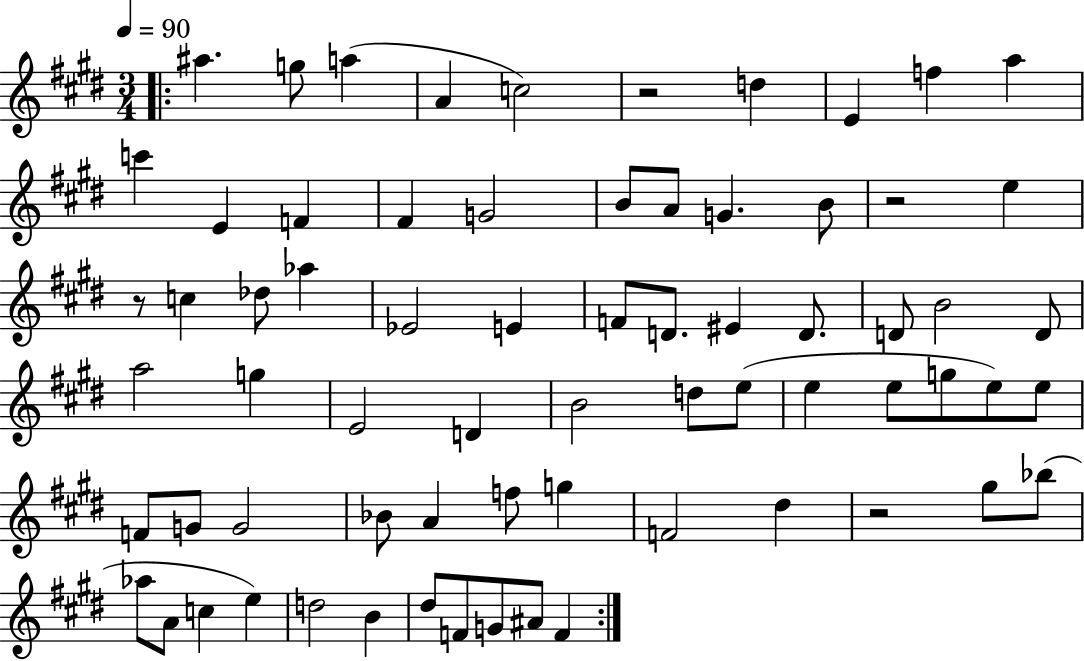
A#5/q. G5/e A5/q A4/q C5/h R/h D5/q E4/q F5/q A5/q C6/q E4/q F4/q F#4/q G4/h B4/e A4/e G4/q. B4/e R/h E5/q R/e C5/q Db5/e Ab5/q Eb4/h E4/q F4/e D4/e. E#4/q D4/e. D4/e B4/h D4/e A5/h G5/q E4/h D4/q B4/h D5/e E5/e E5/q E5/e G5/e E5/e E5/e F4/e G4/e G4/h Bb4/e A4/q F5/e G5/q F4/h D#5/q R/h G#5/e Bb5/e Ab5/e A4/e C5/q E5/q D5/h B4/q D#5/e F4/e G4/e A#4/e F4/q